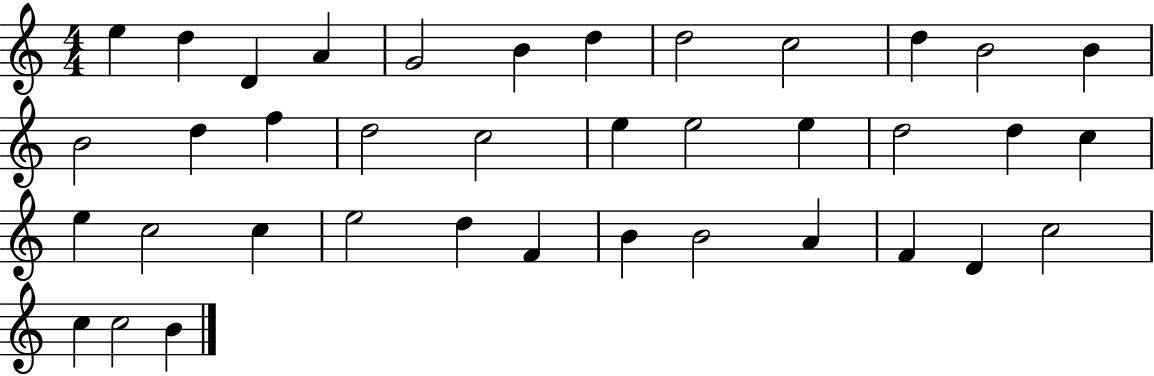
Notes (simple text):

E5/q D5/q D4/q A4/q G4/h B4/q D5/q D5/h C5/h D5/q B4/h B4/q B4/h D5/q F5/q D5/h C5/h E5/q E5/h E5/q D5/h D5/q C5/q E5/q C5/h C5/q E5/h D5/q F4/q B4/q B4/h A4/q F4/q D4/q C5/h C5/q C5/h B4/q